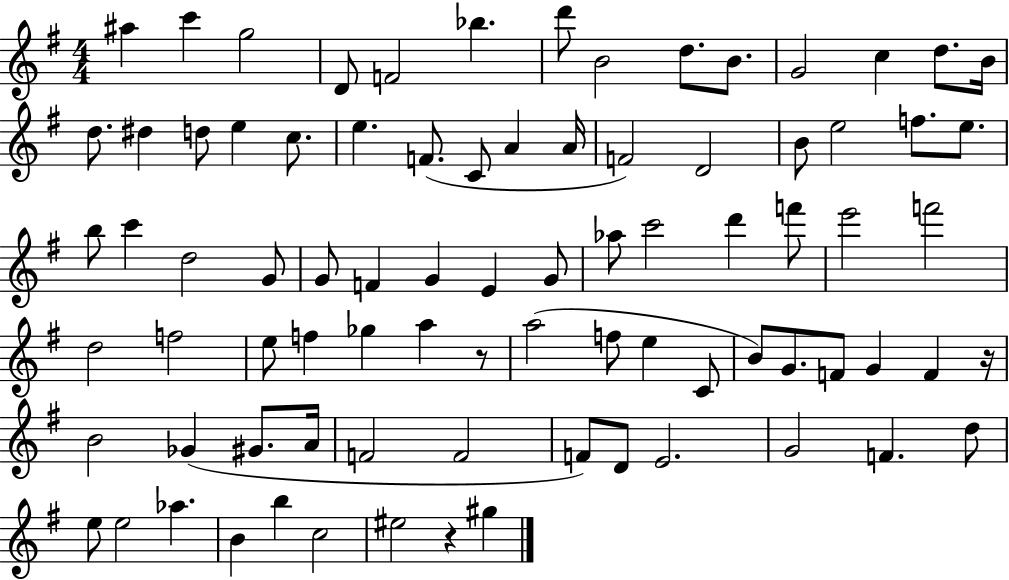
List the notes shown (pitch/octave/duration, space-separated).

A#5/q C6/q G5/h D4/e F4/h Bb5/q. D6/e B4/h D5/e. B4/e. G4/h C5/q D5/e. B4/s D5/e. D#5/q D5/e E5/q C5/e. E5/q. F4/e. C4/e A4/q A4/s F4/h D4/h B4/e E5/h F5/e. E5/e. B5/e C6/q D5/h G4/e G4/e F4/q G4/q E4/q G4/e Ab5/e C6/h D6/q F6/e E6/h F6/h D5/h F5/h E5/e F5/q Gb5/q A5/q R/e A5/h F5/e E5/q C4/e B4/e G4/e. F4/e G4/q F4/q R/s B4/h Gb4/q G#4/e. A4/s F4/h F4/h F4/e D4/e E4/h. G4/h F4/q. D5/e E5/e E5/h Ab5/q. B4/q B5/q C5/h E#5/h R/q G#5/q